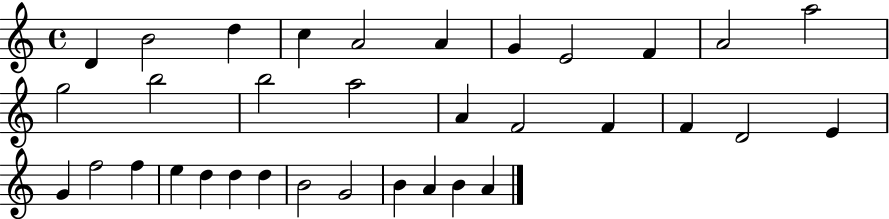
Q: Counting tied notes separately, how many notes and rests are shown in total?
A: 34